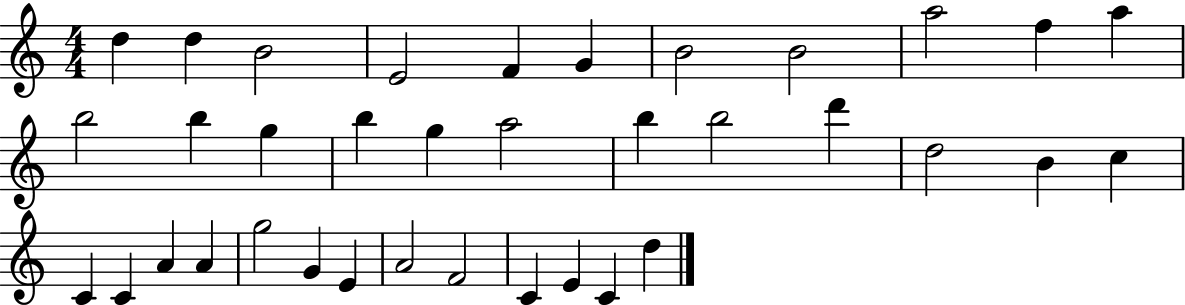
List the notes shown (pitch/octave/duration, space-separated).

D5/q D5/q B4/h E4/h F4/q G4/q B4/h B4/h A5/h F5/q A5/q B5/h B5/q G5/q B5/q G5/q A5/h B5/q B5/h D6/q D5/h B4/q C5/q C4/q C4/q A4/q A4/q G5/h G4/q E4/q A4/h F4/h C4/q E4/q C4/q D5/q